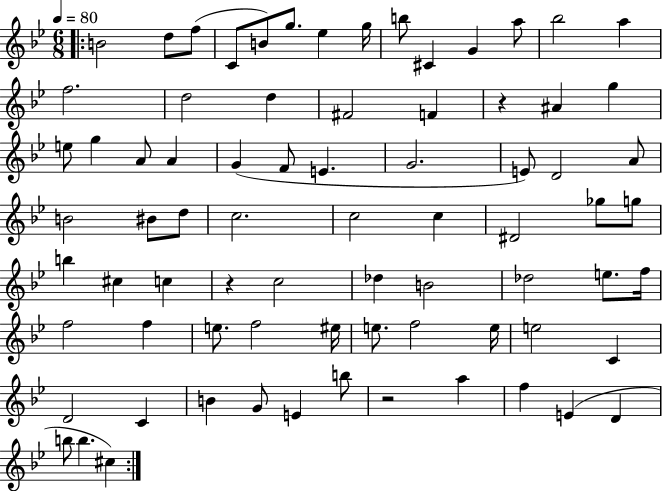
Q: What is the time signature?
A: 6/8